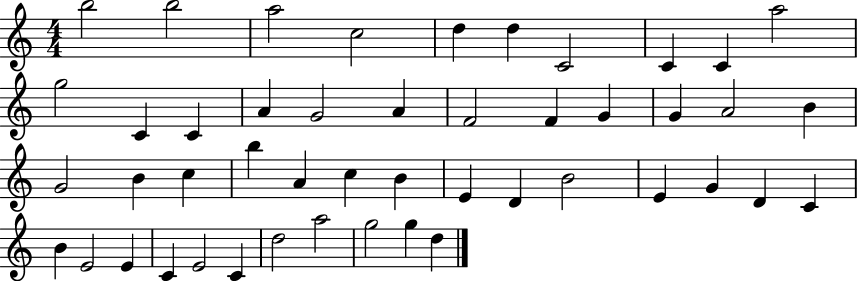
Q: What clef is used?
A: treble